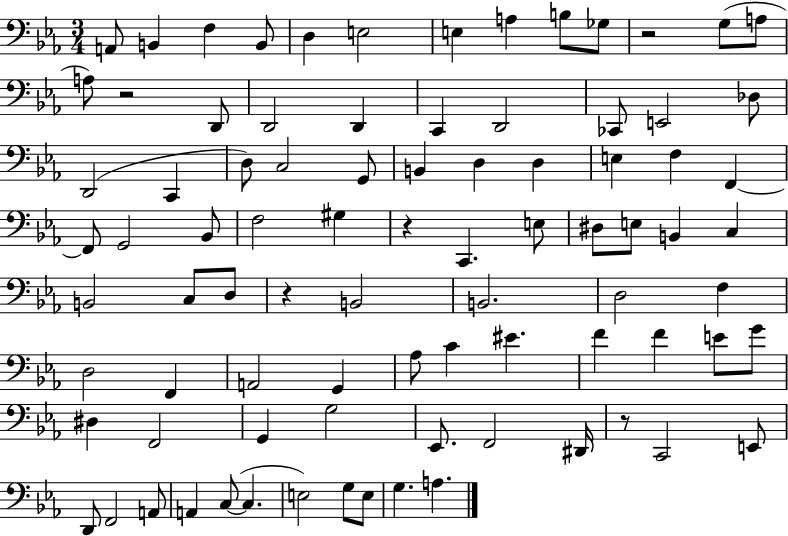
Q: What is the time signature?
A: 3/4